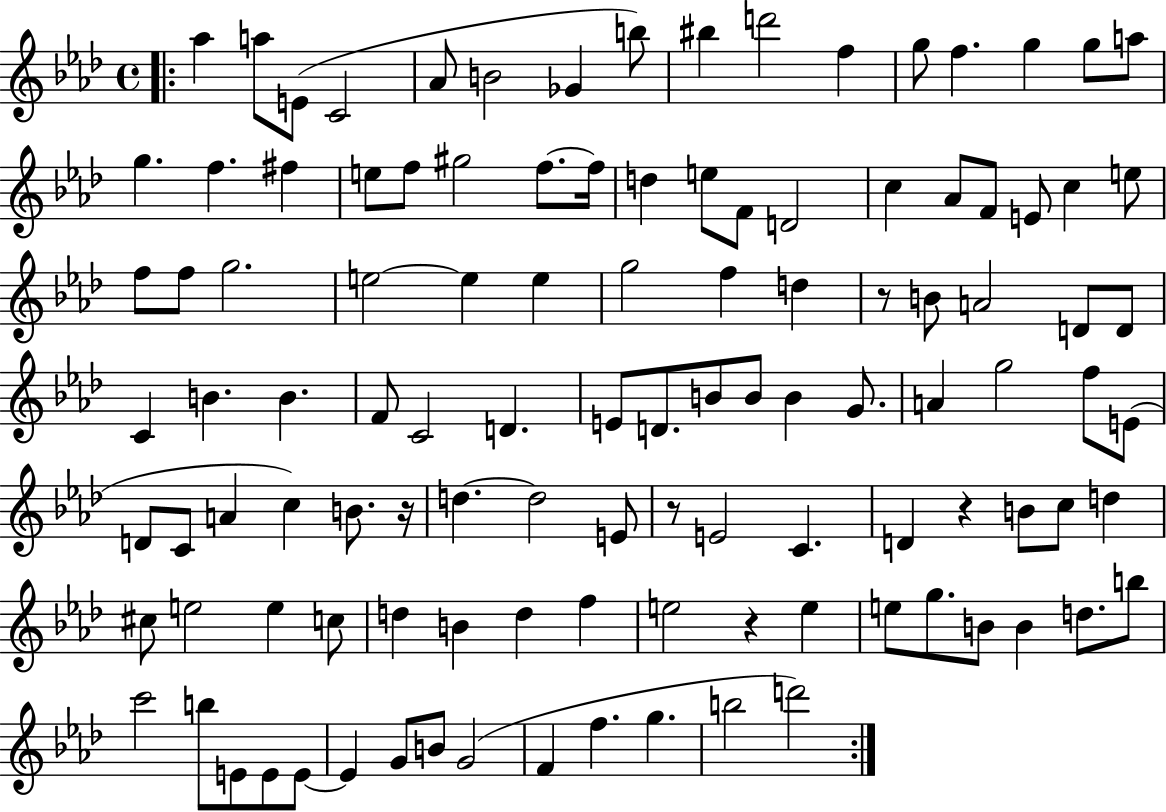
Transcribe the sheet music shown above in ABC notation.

X:1
T:
M:C
L:1/8
K:Ab
|: a2 =a (=E C4 | A =B4 _G2 =b) | ^b2 =d'4 f2 | g f3 g2 g =a |
g3 f3 ^f2 | =e f ^g4 f3/2- f/2 | =d2 =e F =D4 | c2 A F =E c2 =e |
f f g6 | =e4- =e2 =e2 | g4 f2 =d2 | z =B =A4 =D =D |
C2 =B3 =B3 | F C4 =D3 | =E =D3/2 =B =B =B2 G3/2 | =A2 g4 f (=E |
=D C =A2 c2) =B3/2 z/2 | =d3- =d4 =E | z =E4 C3 | =D2 z2 =B c =d2 |
^c =e4 =e2 =c | =d2 =B2 =d2 f2 | =e4 z2 =e2 | =e g3/2 =B =B2 =d3/2 =b |
c'4 =b =E =E =E- | =E2 G =B (G4 | F2 f3 g3 | =b4 =d'4) :|